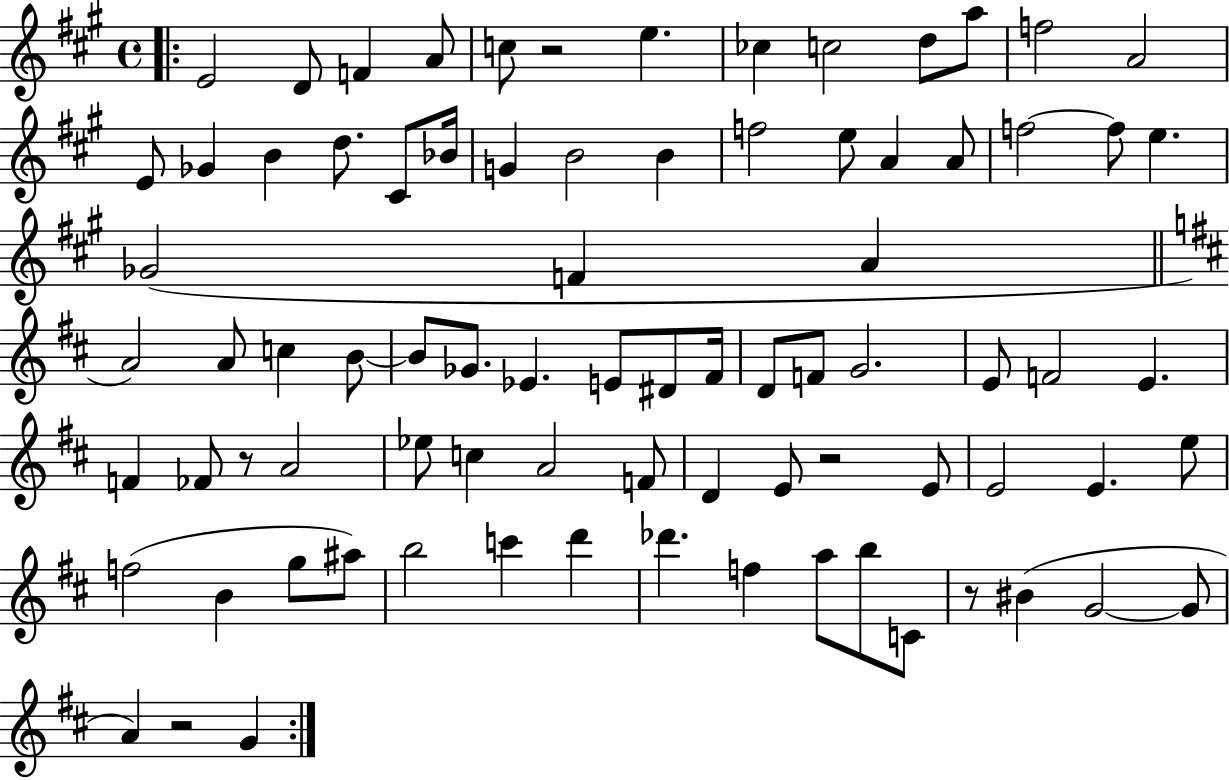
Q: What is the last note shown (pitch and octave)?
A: G4